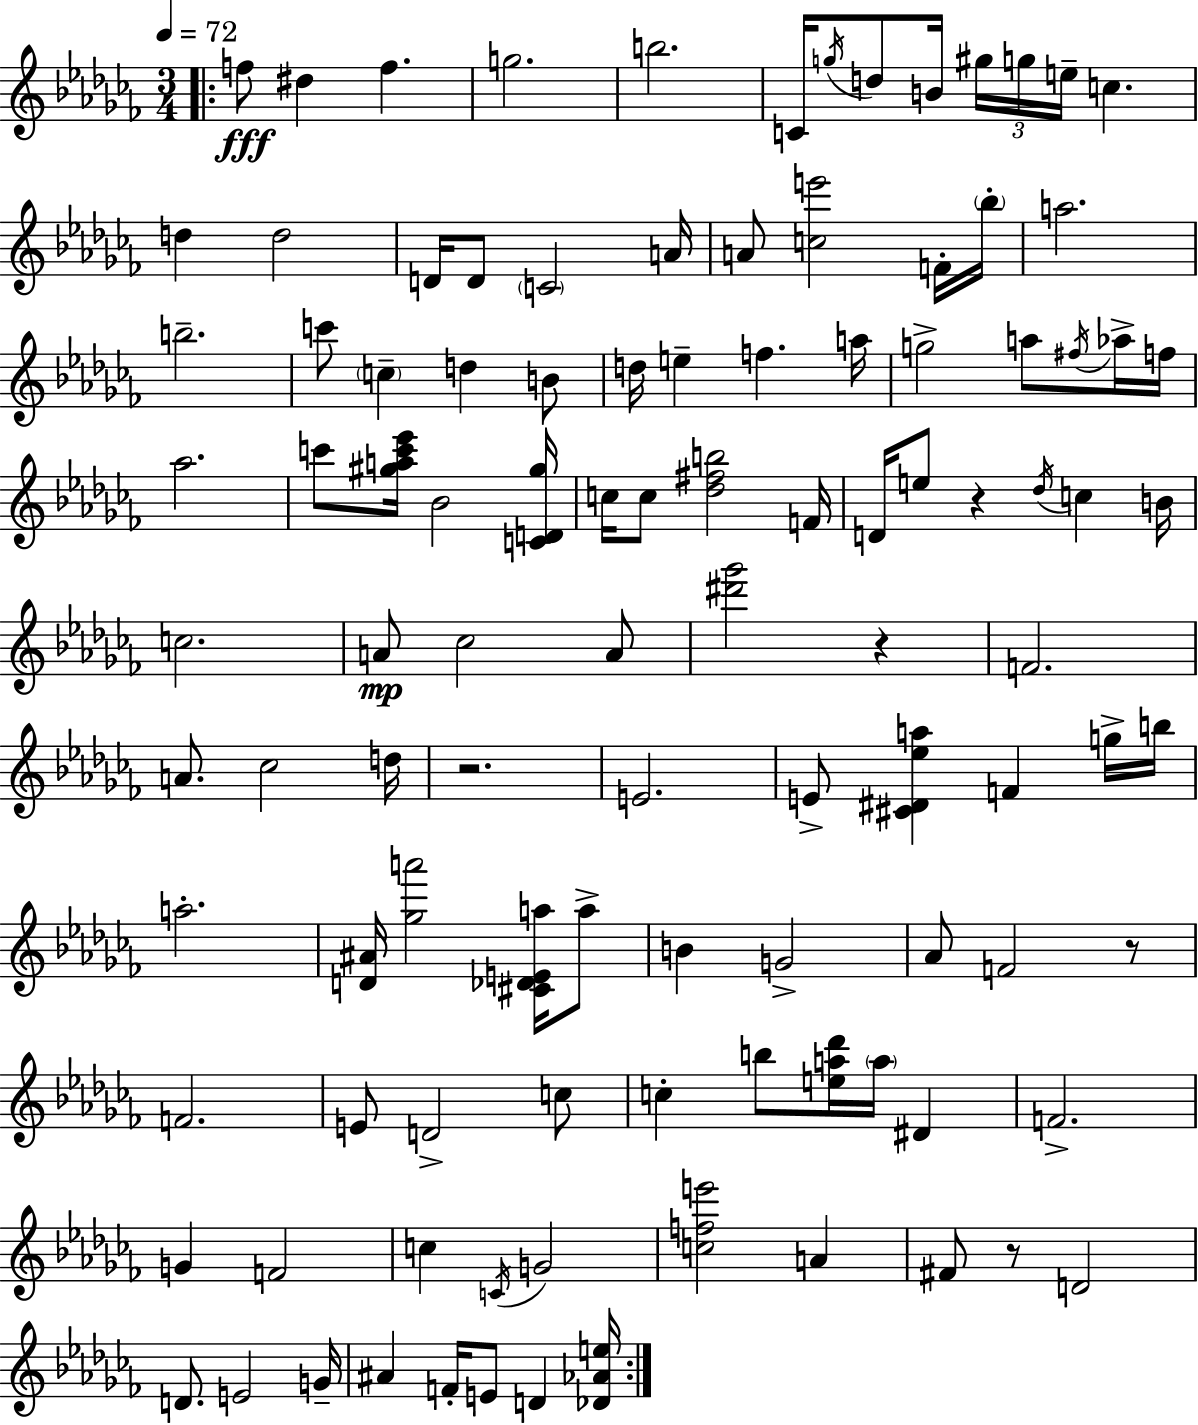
X:1
T:
M:3/4
L:1/8
Q:1/4=72
K:Abm
|: !fff!=f ^d2 =f3 | =g6 | =b6 | =C/2 {/=g/2} =d =B/2 (3^g/2 =g/2 !tenuto!=e/2 =c3 |
=d2 =d4 | =D/2 =D =C4 =A/2 | =A [=c=e']4 .=F/2 .b/2 | =a6 |
!tenuto!=b6 | =c' !tenuto!=c2 =d2 =B | =d/2 !tenuto!=e2 =f3 =a/2 | !accent!=g4 =a {/^f/2} !accent!_a/2 =f/2 |
a6 | =c' [^g=a=c'e']/2 B4 [=C=D^g]/2 | =c/2 =c [d^f=b]4 =F/2 | =D/2 =e z2 {/_d/2} =c2 =B/2 |
=c6 | !mp!=A c4 =A | [^d'g']4 z2 | =F6 |
=A3/2 c4 =d/2 | z6 | =E6 | !accent!=E [^C^D_e=a]2 =F2 !accent!=g/2 =b/2 |
.=a6 | [=D^A]/2 [g=a']4 [^C_D=E=a]/2 !accent!=a | =B2 !accent!=G4 | A =F4 z |
=F6 | =E !accent!=D4 =c | .=c2 =b [=e=ad']/2 =a/2 ^D2 | !accent!=F6 |
=G2 =F4 | =c2 {/=C/2} =G4 | [=c=f=e']4 =A2 | ^F z =D4 |
=D3/2 =E4 !tenuto!=G/2 | ^A2 .=F/2 =E =D2 [_D_A=e]/2 :|